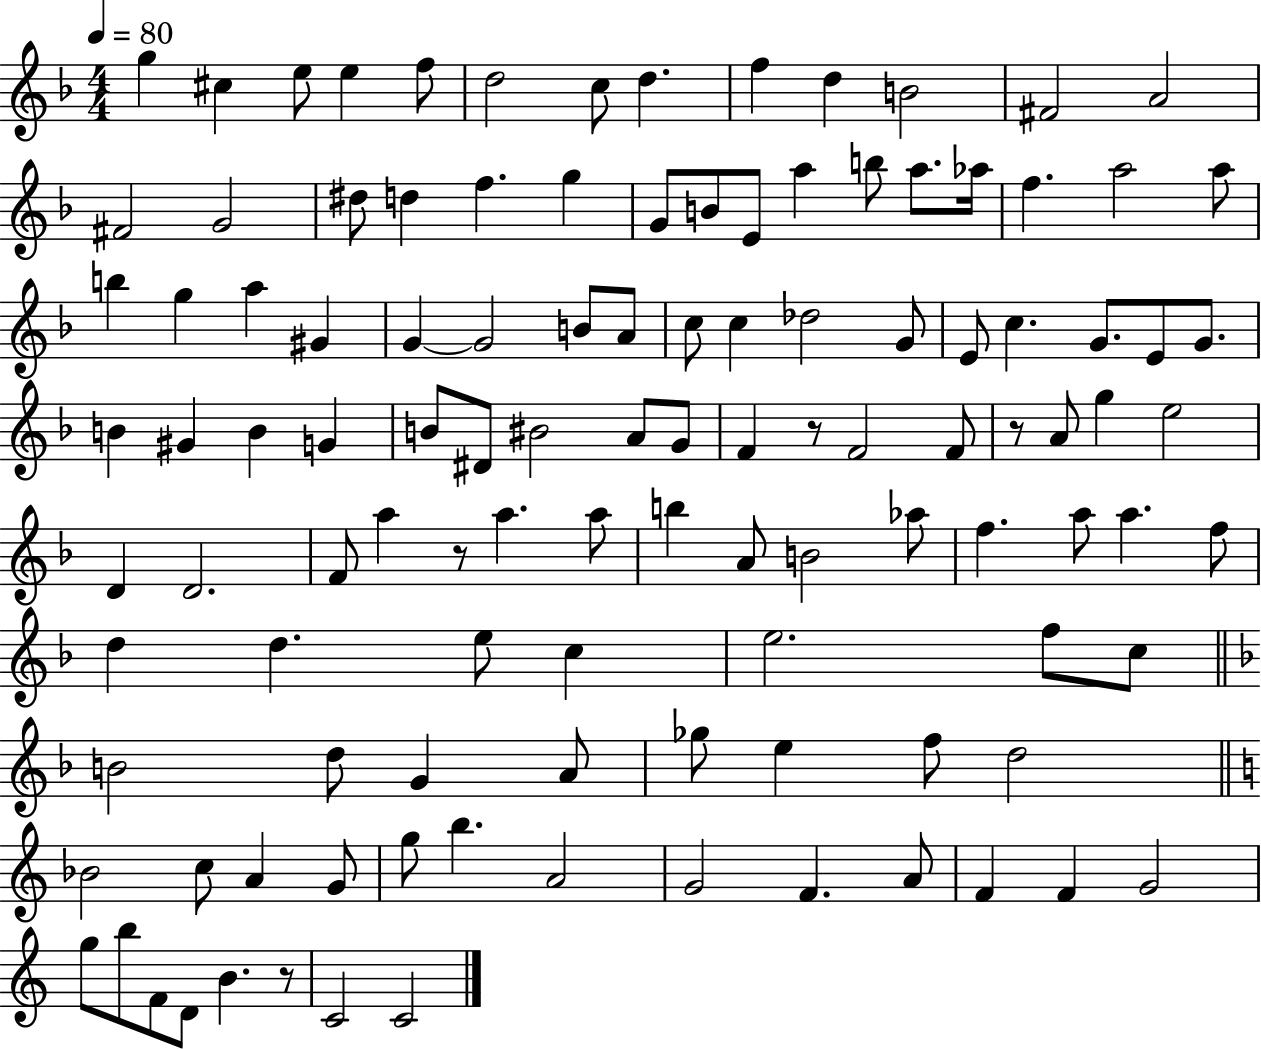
G5/q C#5/q E5/e E5/q F5/e D5/h C5/e D5/q. F5/q D5/q B4/h F#4/h A4/h F#4/h G4/h D#5/e D5/q F5/q. G5/q G4/e B4/e E4/e A5/q B5/e A5/e. Ab5/s F5/q. A5/h A5/e B5/q G5/q A5/q G#4/q G4/q G4/h B4/e A4/e C5/e C5/q Db5/h G4/e E4/e C5/q. G4/e. E4/e G4/e. B4/q G#4/q B4/q G4/q B4/e D#4/e B#4/h A4/e G4/e F4/q R/e F4/h F4/e R/e A4/e G5/q E5/h D4/q D4/h. F4/e A5/q R/e A5/q. A5/e B5/q A4/e B4/h Ab5/e F5/q. A5/e A5/q. F5/e D5/q D5/q. E5/e C5/q E5/h. F5/e C5/e B4/h D5/e G4/q A4/e Gb5/e E5/q F5/e D5/h Bb4/h C5/e A4/q G4/e G5/e B5/q. A4/h G4/h F4/q. A4/e F4/q F4/q G4/h G5/e B5/e F4/e D4/e B4/q. R/e C4/h C4/h